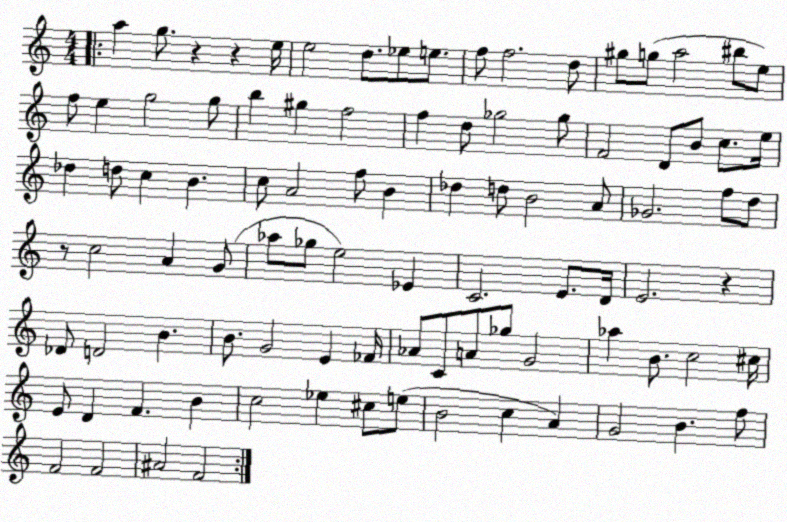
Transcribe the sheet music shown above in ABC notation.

X:1
T:
M:4/4
L:1/8
K:C
|: a2 g3/2 z2 z2 e/2 | e4 d3/2 _e =e3/2 | f f6 d | ^g (=g a4 ^b e) |
f e2 g4 g | b2 ^g2 f4 | f2 d _g4 _g | F4 D B c3/2 e/2 |
_d2 =d c2 B3 | c A4 f B2 | _d2 =d B4 A | _G6 f d |
z c4 A2 (G | _a _g e4) _E2 | C6 E3/2 D/2 | E6 z2 |
_D =D4 B3 | B3/2 G4 E2 _F/2 | _A C =A _g =G4 | _a2 B3/2 c4 ^c/2 |
E D2 F3 B2 | c4 _e2 ^c (=e | B4 c2 A2) | G4 B3 f |
F4 F4 | ^A4 F4 :|